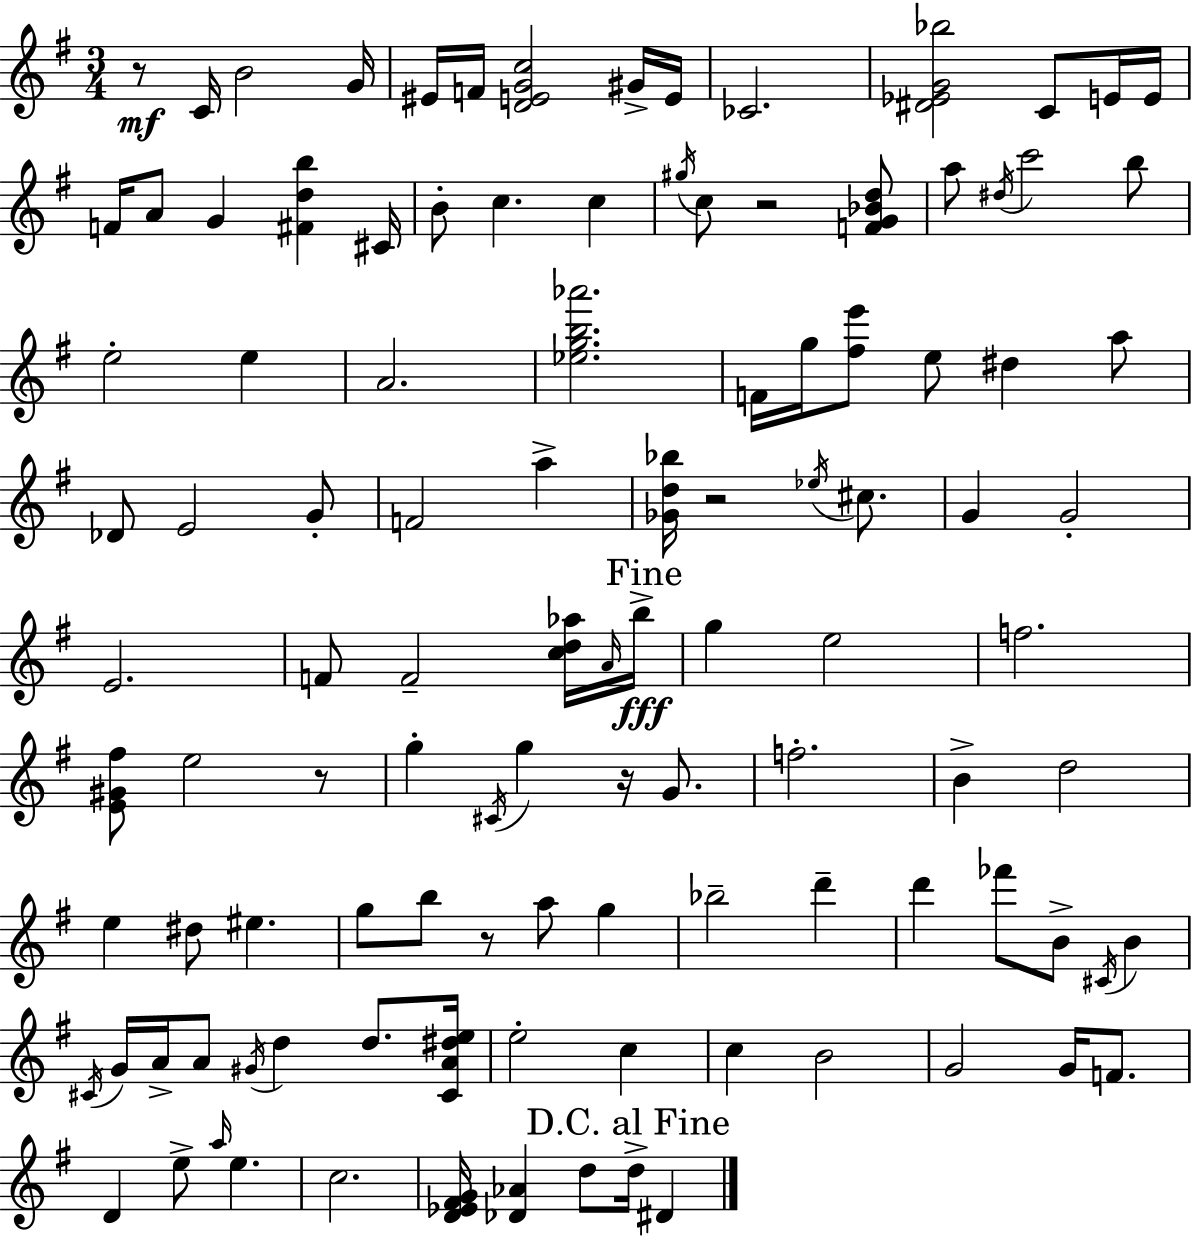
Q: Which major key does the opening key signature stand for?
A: G major